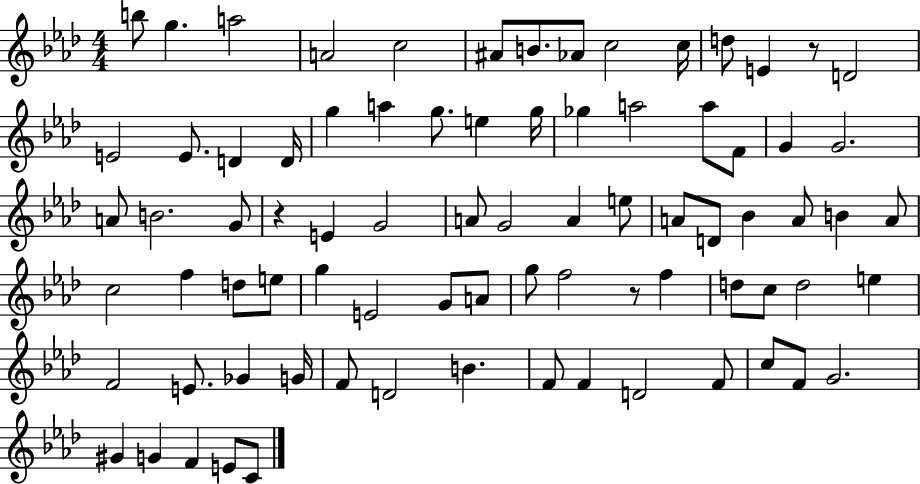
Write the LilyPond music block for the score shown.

{
  \clef treble
  \numericTimeSignature
  \time 4/4
  \key aes \major
  b''8 g''4. a''2 | a'2 c''2 | ais'8 b'8. aes'8 c''2 c''16 | d''8 e'4 r8 d'2 | \break e'2 e'8. d'4 d'16 | g''4 a''4 g''8. e''4 g''16 | ges''4 a''2 a''8 f'8 | g'4 g'2. | \break a'8 b'2. g'8 | r4 e'4 g'2 | a'8 g'2 a'4 e''8 | a'8 d'8 bes'4 a'8 b'4 a'8 | \break c''2 f''4 d''8 e''8 | g''4 e'2 g'8 a'8 | g''8 f''2 r8 f''4 | d''8 c''8 d''2 e''4 | \break f'2 e'8. ges'4 g'16 | f'8 d'2 b'4. | f'8 f'4 d'2 f'8 | c''8 f'8 g'2. | \break gis'4 g'4 f'4 e'8 c'8 | \bar "|."
}